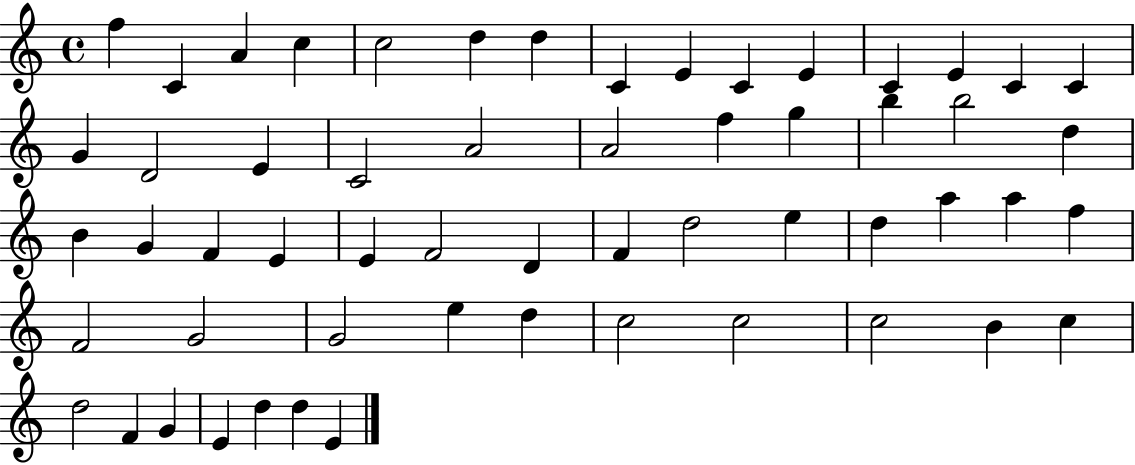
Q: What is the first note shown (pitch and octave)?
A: F5